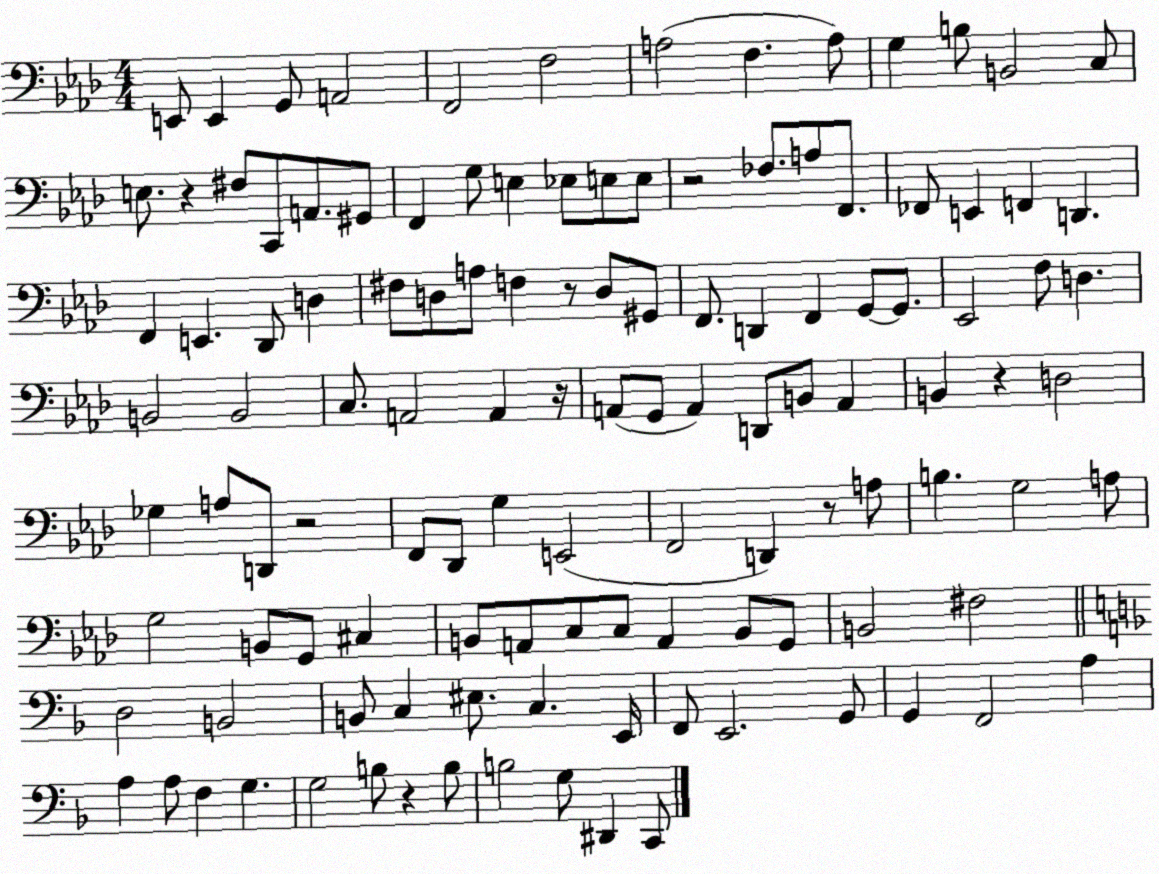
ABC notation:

X:1
T:
M:4/4
L:1/8
K:Ab clef=bass
=E,, =E,,2 G,, =A,,4 | F,,4 F,4 | (=A,4 F,3 =A,) | G,2 =B, =B,,4 C, |
=E,3/2 z2 ^F, C,, =A,,3/2 ^G,, | F,,2 G, =E,2 _E, =E, =E, | z4 _F,3/2 =A, =F,,3/2 | _F,, =E,,2 =F,,2 =D,,3 |
F,,2 =E,,3 D,, =D,2 | ^F, =D, =A, =F,2 z =D, ^G,, | F,,3/2 =D,,2 F,,2 G,,- G,,3/2 | E,,4 F, =D,3 |
=B,,4 =B,,4 | C,3/2 =A,,4 =A,,2 z/2 | (=A,, G,, =A,,2) =D,, =B,, =A,,2 | =B,,2 z2 =D,4 |
_G,2 =A, =D,, z4 | F,, D,, G,2 (=E,,4 | F,,4 =D,,2) z =A, | =B,3 G,4 =A, |
G,4 =B,, G,, ^C,2 | =B,, =A,, C, C, =A,,2 =B,, G,, | =B,,4 ^F,4 ||
K:F clef=bass
D,4 =B,,4 | =B,, C,2 ^E,3/2 C,3 =E,,/2 | F,, E,,6 G,, | G,,2 F,,4 A,2 |
A,2 A, F,2 G,3 | G,4 =B, z2 =B, | =B,4 G, ^D,,2 C,, |]